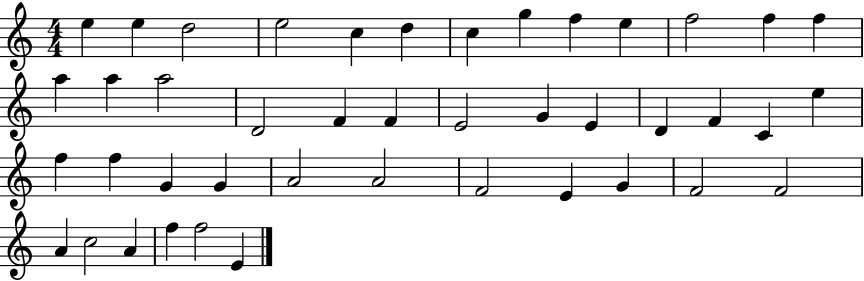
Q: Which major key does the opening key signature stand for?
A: C major